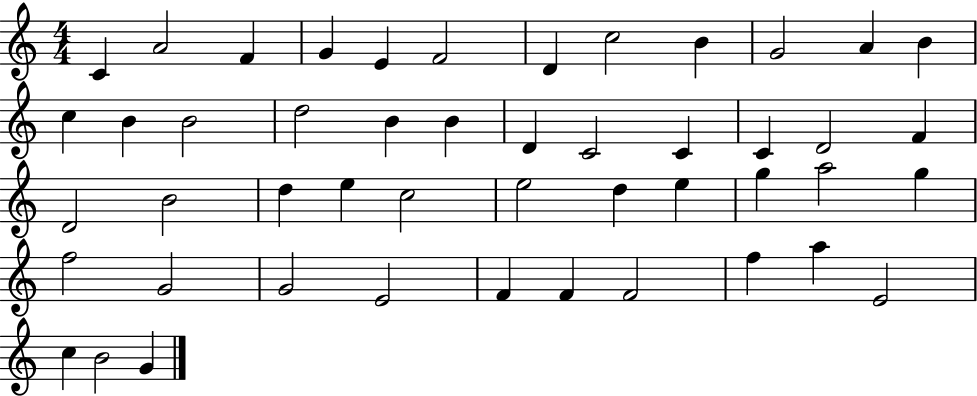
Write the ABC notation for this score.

X:1
T:
M:4/4
L:1/8
K:C
C2 A4 F2 | G2 E2 F4 | D2 c4 B2 | G4 A2 B2 |
c2 B2 B4 | d4 B2 B2 | D2 C4 C2 | C2 D4 F2 |
D4 B4 | d2 e2 c4 | e4 d2 e2 | g2 a4 g2 |
f4 G4 | G4 E4 | F2 F2 F4 | f2 a2 E4 |
c2 B4 G2 |]